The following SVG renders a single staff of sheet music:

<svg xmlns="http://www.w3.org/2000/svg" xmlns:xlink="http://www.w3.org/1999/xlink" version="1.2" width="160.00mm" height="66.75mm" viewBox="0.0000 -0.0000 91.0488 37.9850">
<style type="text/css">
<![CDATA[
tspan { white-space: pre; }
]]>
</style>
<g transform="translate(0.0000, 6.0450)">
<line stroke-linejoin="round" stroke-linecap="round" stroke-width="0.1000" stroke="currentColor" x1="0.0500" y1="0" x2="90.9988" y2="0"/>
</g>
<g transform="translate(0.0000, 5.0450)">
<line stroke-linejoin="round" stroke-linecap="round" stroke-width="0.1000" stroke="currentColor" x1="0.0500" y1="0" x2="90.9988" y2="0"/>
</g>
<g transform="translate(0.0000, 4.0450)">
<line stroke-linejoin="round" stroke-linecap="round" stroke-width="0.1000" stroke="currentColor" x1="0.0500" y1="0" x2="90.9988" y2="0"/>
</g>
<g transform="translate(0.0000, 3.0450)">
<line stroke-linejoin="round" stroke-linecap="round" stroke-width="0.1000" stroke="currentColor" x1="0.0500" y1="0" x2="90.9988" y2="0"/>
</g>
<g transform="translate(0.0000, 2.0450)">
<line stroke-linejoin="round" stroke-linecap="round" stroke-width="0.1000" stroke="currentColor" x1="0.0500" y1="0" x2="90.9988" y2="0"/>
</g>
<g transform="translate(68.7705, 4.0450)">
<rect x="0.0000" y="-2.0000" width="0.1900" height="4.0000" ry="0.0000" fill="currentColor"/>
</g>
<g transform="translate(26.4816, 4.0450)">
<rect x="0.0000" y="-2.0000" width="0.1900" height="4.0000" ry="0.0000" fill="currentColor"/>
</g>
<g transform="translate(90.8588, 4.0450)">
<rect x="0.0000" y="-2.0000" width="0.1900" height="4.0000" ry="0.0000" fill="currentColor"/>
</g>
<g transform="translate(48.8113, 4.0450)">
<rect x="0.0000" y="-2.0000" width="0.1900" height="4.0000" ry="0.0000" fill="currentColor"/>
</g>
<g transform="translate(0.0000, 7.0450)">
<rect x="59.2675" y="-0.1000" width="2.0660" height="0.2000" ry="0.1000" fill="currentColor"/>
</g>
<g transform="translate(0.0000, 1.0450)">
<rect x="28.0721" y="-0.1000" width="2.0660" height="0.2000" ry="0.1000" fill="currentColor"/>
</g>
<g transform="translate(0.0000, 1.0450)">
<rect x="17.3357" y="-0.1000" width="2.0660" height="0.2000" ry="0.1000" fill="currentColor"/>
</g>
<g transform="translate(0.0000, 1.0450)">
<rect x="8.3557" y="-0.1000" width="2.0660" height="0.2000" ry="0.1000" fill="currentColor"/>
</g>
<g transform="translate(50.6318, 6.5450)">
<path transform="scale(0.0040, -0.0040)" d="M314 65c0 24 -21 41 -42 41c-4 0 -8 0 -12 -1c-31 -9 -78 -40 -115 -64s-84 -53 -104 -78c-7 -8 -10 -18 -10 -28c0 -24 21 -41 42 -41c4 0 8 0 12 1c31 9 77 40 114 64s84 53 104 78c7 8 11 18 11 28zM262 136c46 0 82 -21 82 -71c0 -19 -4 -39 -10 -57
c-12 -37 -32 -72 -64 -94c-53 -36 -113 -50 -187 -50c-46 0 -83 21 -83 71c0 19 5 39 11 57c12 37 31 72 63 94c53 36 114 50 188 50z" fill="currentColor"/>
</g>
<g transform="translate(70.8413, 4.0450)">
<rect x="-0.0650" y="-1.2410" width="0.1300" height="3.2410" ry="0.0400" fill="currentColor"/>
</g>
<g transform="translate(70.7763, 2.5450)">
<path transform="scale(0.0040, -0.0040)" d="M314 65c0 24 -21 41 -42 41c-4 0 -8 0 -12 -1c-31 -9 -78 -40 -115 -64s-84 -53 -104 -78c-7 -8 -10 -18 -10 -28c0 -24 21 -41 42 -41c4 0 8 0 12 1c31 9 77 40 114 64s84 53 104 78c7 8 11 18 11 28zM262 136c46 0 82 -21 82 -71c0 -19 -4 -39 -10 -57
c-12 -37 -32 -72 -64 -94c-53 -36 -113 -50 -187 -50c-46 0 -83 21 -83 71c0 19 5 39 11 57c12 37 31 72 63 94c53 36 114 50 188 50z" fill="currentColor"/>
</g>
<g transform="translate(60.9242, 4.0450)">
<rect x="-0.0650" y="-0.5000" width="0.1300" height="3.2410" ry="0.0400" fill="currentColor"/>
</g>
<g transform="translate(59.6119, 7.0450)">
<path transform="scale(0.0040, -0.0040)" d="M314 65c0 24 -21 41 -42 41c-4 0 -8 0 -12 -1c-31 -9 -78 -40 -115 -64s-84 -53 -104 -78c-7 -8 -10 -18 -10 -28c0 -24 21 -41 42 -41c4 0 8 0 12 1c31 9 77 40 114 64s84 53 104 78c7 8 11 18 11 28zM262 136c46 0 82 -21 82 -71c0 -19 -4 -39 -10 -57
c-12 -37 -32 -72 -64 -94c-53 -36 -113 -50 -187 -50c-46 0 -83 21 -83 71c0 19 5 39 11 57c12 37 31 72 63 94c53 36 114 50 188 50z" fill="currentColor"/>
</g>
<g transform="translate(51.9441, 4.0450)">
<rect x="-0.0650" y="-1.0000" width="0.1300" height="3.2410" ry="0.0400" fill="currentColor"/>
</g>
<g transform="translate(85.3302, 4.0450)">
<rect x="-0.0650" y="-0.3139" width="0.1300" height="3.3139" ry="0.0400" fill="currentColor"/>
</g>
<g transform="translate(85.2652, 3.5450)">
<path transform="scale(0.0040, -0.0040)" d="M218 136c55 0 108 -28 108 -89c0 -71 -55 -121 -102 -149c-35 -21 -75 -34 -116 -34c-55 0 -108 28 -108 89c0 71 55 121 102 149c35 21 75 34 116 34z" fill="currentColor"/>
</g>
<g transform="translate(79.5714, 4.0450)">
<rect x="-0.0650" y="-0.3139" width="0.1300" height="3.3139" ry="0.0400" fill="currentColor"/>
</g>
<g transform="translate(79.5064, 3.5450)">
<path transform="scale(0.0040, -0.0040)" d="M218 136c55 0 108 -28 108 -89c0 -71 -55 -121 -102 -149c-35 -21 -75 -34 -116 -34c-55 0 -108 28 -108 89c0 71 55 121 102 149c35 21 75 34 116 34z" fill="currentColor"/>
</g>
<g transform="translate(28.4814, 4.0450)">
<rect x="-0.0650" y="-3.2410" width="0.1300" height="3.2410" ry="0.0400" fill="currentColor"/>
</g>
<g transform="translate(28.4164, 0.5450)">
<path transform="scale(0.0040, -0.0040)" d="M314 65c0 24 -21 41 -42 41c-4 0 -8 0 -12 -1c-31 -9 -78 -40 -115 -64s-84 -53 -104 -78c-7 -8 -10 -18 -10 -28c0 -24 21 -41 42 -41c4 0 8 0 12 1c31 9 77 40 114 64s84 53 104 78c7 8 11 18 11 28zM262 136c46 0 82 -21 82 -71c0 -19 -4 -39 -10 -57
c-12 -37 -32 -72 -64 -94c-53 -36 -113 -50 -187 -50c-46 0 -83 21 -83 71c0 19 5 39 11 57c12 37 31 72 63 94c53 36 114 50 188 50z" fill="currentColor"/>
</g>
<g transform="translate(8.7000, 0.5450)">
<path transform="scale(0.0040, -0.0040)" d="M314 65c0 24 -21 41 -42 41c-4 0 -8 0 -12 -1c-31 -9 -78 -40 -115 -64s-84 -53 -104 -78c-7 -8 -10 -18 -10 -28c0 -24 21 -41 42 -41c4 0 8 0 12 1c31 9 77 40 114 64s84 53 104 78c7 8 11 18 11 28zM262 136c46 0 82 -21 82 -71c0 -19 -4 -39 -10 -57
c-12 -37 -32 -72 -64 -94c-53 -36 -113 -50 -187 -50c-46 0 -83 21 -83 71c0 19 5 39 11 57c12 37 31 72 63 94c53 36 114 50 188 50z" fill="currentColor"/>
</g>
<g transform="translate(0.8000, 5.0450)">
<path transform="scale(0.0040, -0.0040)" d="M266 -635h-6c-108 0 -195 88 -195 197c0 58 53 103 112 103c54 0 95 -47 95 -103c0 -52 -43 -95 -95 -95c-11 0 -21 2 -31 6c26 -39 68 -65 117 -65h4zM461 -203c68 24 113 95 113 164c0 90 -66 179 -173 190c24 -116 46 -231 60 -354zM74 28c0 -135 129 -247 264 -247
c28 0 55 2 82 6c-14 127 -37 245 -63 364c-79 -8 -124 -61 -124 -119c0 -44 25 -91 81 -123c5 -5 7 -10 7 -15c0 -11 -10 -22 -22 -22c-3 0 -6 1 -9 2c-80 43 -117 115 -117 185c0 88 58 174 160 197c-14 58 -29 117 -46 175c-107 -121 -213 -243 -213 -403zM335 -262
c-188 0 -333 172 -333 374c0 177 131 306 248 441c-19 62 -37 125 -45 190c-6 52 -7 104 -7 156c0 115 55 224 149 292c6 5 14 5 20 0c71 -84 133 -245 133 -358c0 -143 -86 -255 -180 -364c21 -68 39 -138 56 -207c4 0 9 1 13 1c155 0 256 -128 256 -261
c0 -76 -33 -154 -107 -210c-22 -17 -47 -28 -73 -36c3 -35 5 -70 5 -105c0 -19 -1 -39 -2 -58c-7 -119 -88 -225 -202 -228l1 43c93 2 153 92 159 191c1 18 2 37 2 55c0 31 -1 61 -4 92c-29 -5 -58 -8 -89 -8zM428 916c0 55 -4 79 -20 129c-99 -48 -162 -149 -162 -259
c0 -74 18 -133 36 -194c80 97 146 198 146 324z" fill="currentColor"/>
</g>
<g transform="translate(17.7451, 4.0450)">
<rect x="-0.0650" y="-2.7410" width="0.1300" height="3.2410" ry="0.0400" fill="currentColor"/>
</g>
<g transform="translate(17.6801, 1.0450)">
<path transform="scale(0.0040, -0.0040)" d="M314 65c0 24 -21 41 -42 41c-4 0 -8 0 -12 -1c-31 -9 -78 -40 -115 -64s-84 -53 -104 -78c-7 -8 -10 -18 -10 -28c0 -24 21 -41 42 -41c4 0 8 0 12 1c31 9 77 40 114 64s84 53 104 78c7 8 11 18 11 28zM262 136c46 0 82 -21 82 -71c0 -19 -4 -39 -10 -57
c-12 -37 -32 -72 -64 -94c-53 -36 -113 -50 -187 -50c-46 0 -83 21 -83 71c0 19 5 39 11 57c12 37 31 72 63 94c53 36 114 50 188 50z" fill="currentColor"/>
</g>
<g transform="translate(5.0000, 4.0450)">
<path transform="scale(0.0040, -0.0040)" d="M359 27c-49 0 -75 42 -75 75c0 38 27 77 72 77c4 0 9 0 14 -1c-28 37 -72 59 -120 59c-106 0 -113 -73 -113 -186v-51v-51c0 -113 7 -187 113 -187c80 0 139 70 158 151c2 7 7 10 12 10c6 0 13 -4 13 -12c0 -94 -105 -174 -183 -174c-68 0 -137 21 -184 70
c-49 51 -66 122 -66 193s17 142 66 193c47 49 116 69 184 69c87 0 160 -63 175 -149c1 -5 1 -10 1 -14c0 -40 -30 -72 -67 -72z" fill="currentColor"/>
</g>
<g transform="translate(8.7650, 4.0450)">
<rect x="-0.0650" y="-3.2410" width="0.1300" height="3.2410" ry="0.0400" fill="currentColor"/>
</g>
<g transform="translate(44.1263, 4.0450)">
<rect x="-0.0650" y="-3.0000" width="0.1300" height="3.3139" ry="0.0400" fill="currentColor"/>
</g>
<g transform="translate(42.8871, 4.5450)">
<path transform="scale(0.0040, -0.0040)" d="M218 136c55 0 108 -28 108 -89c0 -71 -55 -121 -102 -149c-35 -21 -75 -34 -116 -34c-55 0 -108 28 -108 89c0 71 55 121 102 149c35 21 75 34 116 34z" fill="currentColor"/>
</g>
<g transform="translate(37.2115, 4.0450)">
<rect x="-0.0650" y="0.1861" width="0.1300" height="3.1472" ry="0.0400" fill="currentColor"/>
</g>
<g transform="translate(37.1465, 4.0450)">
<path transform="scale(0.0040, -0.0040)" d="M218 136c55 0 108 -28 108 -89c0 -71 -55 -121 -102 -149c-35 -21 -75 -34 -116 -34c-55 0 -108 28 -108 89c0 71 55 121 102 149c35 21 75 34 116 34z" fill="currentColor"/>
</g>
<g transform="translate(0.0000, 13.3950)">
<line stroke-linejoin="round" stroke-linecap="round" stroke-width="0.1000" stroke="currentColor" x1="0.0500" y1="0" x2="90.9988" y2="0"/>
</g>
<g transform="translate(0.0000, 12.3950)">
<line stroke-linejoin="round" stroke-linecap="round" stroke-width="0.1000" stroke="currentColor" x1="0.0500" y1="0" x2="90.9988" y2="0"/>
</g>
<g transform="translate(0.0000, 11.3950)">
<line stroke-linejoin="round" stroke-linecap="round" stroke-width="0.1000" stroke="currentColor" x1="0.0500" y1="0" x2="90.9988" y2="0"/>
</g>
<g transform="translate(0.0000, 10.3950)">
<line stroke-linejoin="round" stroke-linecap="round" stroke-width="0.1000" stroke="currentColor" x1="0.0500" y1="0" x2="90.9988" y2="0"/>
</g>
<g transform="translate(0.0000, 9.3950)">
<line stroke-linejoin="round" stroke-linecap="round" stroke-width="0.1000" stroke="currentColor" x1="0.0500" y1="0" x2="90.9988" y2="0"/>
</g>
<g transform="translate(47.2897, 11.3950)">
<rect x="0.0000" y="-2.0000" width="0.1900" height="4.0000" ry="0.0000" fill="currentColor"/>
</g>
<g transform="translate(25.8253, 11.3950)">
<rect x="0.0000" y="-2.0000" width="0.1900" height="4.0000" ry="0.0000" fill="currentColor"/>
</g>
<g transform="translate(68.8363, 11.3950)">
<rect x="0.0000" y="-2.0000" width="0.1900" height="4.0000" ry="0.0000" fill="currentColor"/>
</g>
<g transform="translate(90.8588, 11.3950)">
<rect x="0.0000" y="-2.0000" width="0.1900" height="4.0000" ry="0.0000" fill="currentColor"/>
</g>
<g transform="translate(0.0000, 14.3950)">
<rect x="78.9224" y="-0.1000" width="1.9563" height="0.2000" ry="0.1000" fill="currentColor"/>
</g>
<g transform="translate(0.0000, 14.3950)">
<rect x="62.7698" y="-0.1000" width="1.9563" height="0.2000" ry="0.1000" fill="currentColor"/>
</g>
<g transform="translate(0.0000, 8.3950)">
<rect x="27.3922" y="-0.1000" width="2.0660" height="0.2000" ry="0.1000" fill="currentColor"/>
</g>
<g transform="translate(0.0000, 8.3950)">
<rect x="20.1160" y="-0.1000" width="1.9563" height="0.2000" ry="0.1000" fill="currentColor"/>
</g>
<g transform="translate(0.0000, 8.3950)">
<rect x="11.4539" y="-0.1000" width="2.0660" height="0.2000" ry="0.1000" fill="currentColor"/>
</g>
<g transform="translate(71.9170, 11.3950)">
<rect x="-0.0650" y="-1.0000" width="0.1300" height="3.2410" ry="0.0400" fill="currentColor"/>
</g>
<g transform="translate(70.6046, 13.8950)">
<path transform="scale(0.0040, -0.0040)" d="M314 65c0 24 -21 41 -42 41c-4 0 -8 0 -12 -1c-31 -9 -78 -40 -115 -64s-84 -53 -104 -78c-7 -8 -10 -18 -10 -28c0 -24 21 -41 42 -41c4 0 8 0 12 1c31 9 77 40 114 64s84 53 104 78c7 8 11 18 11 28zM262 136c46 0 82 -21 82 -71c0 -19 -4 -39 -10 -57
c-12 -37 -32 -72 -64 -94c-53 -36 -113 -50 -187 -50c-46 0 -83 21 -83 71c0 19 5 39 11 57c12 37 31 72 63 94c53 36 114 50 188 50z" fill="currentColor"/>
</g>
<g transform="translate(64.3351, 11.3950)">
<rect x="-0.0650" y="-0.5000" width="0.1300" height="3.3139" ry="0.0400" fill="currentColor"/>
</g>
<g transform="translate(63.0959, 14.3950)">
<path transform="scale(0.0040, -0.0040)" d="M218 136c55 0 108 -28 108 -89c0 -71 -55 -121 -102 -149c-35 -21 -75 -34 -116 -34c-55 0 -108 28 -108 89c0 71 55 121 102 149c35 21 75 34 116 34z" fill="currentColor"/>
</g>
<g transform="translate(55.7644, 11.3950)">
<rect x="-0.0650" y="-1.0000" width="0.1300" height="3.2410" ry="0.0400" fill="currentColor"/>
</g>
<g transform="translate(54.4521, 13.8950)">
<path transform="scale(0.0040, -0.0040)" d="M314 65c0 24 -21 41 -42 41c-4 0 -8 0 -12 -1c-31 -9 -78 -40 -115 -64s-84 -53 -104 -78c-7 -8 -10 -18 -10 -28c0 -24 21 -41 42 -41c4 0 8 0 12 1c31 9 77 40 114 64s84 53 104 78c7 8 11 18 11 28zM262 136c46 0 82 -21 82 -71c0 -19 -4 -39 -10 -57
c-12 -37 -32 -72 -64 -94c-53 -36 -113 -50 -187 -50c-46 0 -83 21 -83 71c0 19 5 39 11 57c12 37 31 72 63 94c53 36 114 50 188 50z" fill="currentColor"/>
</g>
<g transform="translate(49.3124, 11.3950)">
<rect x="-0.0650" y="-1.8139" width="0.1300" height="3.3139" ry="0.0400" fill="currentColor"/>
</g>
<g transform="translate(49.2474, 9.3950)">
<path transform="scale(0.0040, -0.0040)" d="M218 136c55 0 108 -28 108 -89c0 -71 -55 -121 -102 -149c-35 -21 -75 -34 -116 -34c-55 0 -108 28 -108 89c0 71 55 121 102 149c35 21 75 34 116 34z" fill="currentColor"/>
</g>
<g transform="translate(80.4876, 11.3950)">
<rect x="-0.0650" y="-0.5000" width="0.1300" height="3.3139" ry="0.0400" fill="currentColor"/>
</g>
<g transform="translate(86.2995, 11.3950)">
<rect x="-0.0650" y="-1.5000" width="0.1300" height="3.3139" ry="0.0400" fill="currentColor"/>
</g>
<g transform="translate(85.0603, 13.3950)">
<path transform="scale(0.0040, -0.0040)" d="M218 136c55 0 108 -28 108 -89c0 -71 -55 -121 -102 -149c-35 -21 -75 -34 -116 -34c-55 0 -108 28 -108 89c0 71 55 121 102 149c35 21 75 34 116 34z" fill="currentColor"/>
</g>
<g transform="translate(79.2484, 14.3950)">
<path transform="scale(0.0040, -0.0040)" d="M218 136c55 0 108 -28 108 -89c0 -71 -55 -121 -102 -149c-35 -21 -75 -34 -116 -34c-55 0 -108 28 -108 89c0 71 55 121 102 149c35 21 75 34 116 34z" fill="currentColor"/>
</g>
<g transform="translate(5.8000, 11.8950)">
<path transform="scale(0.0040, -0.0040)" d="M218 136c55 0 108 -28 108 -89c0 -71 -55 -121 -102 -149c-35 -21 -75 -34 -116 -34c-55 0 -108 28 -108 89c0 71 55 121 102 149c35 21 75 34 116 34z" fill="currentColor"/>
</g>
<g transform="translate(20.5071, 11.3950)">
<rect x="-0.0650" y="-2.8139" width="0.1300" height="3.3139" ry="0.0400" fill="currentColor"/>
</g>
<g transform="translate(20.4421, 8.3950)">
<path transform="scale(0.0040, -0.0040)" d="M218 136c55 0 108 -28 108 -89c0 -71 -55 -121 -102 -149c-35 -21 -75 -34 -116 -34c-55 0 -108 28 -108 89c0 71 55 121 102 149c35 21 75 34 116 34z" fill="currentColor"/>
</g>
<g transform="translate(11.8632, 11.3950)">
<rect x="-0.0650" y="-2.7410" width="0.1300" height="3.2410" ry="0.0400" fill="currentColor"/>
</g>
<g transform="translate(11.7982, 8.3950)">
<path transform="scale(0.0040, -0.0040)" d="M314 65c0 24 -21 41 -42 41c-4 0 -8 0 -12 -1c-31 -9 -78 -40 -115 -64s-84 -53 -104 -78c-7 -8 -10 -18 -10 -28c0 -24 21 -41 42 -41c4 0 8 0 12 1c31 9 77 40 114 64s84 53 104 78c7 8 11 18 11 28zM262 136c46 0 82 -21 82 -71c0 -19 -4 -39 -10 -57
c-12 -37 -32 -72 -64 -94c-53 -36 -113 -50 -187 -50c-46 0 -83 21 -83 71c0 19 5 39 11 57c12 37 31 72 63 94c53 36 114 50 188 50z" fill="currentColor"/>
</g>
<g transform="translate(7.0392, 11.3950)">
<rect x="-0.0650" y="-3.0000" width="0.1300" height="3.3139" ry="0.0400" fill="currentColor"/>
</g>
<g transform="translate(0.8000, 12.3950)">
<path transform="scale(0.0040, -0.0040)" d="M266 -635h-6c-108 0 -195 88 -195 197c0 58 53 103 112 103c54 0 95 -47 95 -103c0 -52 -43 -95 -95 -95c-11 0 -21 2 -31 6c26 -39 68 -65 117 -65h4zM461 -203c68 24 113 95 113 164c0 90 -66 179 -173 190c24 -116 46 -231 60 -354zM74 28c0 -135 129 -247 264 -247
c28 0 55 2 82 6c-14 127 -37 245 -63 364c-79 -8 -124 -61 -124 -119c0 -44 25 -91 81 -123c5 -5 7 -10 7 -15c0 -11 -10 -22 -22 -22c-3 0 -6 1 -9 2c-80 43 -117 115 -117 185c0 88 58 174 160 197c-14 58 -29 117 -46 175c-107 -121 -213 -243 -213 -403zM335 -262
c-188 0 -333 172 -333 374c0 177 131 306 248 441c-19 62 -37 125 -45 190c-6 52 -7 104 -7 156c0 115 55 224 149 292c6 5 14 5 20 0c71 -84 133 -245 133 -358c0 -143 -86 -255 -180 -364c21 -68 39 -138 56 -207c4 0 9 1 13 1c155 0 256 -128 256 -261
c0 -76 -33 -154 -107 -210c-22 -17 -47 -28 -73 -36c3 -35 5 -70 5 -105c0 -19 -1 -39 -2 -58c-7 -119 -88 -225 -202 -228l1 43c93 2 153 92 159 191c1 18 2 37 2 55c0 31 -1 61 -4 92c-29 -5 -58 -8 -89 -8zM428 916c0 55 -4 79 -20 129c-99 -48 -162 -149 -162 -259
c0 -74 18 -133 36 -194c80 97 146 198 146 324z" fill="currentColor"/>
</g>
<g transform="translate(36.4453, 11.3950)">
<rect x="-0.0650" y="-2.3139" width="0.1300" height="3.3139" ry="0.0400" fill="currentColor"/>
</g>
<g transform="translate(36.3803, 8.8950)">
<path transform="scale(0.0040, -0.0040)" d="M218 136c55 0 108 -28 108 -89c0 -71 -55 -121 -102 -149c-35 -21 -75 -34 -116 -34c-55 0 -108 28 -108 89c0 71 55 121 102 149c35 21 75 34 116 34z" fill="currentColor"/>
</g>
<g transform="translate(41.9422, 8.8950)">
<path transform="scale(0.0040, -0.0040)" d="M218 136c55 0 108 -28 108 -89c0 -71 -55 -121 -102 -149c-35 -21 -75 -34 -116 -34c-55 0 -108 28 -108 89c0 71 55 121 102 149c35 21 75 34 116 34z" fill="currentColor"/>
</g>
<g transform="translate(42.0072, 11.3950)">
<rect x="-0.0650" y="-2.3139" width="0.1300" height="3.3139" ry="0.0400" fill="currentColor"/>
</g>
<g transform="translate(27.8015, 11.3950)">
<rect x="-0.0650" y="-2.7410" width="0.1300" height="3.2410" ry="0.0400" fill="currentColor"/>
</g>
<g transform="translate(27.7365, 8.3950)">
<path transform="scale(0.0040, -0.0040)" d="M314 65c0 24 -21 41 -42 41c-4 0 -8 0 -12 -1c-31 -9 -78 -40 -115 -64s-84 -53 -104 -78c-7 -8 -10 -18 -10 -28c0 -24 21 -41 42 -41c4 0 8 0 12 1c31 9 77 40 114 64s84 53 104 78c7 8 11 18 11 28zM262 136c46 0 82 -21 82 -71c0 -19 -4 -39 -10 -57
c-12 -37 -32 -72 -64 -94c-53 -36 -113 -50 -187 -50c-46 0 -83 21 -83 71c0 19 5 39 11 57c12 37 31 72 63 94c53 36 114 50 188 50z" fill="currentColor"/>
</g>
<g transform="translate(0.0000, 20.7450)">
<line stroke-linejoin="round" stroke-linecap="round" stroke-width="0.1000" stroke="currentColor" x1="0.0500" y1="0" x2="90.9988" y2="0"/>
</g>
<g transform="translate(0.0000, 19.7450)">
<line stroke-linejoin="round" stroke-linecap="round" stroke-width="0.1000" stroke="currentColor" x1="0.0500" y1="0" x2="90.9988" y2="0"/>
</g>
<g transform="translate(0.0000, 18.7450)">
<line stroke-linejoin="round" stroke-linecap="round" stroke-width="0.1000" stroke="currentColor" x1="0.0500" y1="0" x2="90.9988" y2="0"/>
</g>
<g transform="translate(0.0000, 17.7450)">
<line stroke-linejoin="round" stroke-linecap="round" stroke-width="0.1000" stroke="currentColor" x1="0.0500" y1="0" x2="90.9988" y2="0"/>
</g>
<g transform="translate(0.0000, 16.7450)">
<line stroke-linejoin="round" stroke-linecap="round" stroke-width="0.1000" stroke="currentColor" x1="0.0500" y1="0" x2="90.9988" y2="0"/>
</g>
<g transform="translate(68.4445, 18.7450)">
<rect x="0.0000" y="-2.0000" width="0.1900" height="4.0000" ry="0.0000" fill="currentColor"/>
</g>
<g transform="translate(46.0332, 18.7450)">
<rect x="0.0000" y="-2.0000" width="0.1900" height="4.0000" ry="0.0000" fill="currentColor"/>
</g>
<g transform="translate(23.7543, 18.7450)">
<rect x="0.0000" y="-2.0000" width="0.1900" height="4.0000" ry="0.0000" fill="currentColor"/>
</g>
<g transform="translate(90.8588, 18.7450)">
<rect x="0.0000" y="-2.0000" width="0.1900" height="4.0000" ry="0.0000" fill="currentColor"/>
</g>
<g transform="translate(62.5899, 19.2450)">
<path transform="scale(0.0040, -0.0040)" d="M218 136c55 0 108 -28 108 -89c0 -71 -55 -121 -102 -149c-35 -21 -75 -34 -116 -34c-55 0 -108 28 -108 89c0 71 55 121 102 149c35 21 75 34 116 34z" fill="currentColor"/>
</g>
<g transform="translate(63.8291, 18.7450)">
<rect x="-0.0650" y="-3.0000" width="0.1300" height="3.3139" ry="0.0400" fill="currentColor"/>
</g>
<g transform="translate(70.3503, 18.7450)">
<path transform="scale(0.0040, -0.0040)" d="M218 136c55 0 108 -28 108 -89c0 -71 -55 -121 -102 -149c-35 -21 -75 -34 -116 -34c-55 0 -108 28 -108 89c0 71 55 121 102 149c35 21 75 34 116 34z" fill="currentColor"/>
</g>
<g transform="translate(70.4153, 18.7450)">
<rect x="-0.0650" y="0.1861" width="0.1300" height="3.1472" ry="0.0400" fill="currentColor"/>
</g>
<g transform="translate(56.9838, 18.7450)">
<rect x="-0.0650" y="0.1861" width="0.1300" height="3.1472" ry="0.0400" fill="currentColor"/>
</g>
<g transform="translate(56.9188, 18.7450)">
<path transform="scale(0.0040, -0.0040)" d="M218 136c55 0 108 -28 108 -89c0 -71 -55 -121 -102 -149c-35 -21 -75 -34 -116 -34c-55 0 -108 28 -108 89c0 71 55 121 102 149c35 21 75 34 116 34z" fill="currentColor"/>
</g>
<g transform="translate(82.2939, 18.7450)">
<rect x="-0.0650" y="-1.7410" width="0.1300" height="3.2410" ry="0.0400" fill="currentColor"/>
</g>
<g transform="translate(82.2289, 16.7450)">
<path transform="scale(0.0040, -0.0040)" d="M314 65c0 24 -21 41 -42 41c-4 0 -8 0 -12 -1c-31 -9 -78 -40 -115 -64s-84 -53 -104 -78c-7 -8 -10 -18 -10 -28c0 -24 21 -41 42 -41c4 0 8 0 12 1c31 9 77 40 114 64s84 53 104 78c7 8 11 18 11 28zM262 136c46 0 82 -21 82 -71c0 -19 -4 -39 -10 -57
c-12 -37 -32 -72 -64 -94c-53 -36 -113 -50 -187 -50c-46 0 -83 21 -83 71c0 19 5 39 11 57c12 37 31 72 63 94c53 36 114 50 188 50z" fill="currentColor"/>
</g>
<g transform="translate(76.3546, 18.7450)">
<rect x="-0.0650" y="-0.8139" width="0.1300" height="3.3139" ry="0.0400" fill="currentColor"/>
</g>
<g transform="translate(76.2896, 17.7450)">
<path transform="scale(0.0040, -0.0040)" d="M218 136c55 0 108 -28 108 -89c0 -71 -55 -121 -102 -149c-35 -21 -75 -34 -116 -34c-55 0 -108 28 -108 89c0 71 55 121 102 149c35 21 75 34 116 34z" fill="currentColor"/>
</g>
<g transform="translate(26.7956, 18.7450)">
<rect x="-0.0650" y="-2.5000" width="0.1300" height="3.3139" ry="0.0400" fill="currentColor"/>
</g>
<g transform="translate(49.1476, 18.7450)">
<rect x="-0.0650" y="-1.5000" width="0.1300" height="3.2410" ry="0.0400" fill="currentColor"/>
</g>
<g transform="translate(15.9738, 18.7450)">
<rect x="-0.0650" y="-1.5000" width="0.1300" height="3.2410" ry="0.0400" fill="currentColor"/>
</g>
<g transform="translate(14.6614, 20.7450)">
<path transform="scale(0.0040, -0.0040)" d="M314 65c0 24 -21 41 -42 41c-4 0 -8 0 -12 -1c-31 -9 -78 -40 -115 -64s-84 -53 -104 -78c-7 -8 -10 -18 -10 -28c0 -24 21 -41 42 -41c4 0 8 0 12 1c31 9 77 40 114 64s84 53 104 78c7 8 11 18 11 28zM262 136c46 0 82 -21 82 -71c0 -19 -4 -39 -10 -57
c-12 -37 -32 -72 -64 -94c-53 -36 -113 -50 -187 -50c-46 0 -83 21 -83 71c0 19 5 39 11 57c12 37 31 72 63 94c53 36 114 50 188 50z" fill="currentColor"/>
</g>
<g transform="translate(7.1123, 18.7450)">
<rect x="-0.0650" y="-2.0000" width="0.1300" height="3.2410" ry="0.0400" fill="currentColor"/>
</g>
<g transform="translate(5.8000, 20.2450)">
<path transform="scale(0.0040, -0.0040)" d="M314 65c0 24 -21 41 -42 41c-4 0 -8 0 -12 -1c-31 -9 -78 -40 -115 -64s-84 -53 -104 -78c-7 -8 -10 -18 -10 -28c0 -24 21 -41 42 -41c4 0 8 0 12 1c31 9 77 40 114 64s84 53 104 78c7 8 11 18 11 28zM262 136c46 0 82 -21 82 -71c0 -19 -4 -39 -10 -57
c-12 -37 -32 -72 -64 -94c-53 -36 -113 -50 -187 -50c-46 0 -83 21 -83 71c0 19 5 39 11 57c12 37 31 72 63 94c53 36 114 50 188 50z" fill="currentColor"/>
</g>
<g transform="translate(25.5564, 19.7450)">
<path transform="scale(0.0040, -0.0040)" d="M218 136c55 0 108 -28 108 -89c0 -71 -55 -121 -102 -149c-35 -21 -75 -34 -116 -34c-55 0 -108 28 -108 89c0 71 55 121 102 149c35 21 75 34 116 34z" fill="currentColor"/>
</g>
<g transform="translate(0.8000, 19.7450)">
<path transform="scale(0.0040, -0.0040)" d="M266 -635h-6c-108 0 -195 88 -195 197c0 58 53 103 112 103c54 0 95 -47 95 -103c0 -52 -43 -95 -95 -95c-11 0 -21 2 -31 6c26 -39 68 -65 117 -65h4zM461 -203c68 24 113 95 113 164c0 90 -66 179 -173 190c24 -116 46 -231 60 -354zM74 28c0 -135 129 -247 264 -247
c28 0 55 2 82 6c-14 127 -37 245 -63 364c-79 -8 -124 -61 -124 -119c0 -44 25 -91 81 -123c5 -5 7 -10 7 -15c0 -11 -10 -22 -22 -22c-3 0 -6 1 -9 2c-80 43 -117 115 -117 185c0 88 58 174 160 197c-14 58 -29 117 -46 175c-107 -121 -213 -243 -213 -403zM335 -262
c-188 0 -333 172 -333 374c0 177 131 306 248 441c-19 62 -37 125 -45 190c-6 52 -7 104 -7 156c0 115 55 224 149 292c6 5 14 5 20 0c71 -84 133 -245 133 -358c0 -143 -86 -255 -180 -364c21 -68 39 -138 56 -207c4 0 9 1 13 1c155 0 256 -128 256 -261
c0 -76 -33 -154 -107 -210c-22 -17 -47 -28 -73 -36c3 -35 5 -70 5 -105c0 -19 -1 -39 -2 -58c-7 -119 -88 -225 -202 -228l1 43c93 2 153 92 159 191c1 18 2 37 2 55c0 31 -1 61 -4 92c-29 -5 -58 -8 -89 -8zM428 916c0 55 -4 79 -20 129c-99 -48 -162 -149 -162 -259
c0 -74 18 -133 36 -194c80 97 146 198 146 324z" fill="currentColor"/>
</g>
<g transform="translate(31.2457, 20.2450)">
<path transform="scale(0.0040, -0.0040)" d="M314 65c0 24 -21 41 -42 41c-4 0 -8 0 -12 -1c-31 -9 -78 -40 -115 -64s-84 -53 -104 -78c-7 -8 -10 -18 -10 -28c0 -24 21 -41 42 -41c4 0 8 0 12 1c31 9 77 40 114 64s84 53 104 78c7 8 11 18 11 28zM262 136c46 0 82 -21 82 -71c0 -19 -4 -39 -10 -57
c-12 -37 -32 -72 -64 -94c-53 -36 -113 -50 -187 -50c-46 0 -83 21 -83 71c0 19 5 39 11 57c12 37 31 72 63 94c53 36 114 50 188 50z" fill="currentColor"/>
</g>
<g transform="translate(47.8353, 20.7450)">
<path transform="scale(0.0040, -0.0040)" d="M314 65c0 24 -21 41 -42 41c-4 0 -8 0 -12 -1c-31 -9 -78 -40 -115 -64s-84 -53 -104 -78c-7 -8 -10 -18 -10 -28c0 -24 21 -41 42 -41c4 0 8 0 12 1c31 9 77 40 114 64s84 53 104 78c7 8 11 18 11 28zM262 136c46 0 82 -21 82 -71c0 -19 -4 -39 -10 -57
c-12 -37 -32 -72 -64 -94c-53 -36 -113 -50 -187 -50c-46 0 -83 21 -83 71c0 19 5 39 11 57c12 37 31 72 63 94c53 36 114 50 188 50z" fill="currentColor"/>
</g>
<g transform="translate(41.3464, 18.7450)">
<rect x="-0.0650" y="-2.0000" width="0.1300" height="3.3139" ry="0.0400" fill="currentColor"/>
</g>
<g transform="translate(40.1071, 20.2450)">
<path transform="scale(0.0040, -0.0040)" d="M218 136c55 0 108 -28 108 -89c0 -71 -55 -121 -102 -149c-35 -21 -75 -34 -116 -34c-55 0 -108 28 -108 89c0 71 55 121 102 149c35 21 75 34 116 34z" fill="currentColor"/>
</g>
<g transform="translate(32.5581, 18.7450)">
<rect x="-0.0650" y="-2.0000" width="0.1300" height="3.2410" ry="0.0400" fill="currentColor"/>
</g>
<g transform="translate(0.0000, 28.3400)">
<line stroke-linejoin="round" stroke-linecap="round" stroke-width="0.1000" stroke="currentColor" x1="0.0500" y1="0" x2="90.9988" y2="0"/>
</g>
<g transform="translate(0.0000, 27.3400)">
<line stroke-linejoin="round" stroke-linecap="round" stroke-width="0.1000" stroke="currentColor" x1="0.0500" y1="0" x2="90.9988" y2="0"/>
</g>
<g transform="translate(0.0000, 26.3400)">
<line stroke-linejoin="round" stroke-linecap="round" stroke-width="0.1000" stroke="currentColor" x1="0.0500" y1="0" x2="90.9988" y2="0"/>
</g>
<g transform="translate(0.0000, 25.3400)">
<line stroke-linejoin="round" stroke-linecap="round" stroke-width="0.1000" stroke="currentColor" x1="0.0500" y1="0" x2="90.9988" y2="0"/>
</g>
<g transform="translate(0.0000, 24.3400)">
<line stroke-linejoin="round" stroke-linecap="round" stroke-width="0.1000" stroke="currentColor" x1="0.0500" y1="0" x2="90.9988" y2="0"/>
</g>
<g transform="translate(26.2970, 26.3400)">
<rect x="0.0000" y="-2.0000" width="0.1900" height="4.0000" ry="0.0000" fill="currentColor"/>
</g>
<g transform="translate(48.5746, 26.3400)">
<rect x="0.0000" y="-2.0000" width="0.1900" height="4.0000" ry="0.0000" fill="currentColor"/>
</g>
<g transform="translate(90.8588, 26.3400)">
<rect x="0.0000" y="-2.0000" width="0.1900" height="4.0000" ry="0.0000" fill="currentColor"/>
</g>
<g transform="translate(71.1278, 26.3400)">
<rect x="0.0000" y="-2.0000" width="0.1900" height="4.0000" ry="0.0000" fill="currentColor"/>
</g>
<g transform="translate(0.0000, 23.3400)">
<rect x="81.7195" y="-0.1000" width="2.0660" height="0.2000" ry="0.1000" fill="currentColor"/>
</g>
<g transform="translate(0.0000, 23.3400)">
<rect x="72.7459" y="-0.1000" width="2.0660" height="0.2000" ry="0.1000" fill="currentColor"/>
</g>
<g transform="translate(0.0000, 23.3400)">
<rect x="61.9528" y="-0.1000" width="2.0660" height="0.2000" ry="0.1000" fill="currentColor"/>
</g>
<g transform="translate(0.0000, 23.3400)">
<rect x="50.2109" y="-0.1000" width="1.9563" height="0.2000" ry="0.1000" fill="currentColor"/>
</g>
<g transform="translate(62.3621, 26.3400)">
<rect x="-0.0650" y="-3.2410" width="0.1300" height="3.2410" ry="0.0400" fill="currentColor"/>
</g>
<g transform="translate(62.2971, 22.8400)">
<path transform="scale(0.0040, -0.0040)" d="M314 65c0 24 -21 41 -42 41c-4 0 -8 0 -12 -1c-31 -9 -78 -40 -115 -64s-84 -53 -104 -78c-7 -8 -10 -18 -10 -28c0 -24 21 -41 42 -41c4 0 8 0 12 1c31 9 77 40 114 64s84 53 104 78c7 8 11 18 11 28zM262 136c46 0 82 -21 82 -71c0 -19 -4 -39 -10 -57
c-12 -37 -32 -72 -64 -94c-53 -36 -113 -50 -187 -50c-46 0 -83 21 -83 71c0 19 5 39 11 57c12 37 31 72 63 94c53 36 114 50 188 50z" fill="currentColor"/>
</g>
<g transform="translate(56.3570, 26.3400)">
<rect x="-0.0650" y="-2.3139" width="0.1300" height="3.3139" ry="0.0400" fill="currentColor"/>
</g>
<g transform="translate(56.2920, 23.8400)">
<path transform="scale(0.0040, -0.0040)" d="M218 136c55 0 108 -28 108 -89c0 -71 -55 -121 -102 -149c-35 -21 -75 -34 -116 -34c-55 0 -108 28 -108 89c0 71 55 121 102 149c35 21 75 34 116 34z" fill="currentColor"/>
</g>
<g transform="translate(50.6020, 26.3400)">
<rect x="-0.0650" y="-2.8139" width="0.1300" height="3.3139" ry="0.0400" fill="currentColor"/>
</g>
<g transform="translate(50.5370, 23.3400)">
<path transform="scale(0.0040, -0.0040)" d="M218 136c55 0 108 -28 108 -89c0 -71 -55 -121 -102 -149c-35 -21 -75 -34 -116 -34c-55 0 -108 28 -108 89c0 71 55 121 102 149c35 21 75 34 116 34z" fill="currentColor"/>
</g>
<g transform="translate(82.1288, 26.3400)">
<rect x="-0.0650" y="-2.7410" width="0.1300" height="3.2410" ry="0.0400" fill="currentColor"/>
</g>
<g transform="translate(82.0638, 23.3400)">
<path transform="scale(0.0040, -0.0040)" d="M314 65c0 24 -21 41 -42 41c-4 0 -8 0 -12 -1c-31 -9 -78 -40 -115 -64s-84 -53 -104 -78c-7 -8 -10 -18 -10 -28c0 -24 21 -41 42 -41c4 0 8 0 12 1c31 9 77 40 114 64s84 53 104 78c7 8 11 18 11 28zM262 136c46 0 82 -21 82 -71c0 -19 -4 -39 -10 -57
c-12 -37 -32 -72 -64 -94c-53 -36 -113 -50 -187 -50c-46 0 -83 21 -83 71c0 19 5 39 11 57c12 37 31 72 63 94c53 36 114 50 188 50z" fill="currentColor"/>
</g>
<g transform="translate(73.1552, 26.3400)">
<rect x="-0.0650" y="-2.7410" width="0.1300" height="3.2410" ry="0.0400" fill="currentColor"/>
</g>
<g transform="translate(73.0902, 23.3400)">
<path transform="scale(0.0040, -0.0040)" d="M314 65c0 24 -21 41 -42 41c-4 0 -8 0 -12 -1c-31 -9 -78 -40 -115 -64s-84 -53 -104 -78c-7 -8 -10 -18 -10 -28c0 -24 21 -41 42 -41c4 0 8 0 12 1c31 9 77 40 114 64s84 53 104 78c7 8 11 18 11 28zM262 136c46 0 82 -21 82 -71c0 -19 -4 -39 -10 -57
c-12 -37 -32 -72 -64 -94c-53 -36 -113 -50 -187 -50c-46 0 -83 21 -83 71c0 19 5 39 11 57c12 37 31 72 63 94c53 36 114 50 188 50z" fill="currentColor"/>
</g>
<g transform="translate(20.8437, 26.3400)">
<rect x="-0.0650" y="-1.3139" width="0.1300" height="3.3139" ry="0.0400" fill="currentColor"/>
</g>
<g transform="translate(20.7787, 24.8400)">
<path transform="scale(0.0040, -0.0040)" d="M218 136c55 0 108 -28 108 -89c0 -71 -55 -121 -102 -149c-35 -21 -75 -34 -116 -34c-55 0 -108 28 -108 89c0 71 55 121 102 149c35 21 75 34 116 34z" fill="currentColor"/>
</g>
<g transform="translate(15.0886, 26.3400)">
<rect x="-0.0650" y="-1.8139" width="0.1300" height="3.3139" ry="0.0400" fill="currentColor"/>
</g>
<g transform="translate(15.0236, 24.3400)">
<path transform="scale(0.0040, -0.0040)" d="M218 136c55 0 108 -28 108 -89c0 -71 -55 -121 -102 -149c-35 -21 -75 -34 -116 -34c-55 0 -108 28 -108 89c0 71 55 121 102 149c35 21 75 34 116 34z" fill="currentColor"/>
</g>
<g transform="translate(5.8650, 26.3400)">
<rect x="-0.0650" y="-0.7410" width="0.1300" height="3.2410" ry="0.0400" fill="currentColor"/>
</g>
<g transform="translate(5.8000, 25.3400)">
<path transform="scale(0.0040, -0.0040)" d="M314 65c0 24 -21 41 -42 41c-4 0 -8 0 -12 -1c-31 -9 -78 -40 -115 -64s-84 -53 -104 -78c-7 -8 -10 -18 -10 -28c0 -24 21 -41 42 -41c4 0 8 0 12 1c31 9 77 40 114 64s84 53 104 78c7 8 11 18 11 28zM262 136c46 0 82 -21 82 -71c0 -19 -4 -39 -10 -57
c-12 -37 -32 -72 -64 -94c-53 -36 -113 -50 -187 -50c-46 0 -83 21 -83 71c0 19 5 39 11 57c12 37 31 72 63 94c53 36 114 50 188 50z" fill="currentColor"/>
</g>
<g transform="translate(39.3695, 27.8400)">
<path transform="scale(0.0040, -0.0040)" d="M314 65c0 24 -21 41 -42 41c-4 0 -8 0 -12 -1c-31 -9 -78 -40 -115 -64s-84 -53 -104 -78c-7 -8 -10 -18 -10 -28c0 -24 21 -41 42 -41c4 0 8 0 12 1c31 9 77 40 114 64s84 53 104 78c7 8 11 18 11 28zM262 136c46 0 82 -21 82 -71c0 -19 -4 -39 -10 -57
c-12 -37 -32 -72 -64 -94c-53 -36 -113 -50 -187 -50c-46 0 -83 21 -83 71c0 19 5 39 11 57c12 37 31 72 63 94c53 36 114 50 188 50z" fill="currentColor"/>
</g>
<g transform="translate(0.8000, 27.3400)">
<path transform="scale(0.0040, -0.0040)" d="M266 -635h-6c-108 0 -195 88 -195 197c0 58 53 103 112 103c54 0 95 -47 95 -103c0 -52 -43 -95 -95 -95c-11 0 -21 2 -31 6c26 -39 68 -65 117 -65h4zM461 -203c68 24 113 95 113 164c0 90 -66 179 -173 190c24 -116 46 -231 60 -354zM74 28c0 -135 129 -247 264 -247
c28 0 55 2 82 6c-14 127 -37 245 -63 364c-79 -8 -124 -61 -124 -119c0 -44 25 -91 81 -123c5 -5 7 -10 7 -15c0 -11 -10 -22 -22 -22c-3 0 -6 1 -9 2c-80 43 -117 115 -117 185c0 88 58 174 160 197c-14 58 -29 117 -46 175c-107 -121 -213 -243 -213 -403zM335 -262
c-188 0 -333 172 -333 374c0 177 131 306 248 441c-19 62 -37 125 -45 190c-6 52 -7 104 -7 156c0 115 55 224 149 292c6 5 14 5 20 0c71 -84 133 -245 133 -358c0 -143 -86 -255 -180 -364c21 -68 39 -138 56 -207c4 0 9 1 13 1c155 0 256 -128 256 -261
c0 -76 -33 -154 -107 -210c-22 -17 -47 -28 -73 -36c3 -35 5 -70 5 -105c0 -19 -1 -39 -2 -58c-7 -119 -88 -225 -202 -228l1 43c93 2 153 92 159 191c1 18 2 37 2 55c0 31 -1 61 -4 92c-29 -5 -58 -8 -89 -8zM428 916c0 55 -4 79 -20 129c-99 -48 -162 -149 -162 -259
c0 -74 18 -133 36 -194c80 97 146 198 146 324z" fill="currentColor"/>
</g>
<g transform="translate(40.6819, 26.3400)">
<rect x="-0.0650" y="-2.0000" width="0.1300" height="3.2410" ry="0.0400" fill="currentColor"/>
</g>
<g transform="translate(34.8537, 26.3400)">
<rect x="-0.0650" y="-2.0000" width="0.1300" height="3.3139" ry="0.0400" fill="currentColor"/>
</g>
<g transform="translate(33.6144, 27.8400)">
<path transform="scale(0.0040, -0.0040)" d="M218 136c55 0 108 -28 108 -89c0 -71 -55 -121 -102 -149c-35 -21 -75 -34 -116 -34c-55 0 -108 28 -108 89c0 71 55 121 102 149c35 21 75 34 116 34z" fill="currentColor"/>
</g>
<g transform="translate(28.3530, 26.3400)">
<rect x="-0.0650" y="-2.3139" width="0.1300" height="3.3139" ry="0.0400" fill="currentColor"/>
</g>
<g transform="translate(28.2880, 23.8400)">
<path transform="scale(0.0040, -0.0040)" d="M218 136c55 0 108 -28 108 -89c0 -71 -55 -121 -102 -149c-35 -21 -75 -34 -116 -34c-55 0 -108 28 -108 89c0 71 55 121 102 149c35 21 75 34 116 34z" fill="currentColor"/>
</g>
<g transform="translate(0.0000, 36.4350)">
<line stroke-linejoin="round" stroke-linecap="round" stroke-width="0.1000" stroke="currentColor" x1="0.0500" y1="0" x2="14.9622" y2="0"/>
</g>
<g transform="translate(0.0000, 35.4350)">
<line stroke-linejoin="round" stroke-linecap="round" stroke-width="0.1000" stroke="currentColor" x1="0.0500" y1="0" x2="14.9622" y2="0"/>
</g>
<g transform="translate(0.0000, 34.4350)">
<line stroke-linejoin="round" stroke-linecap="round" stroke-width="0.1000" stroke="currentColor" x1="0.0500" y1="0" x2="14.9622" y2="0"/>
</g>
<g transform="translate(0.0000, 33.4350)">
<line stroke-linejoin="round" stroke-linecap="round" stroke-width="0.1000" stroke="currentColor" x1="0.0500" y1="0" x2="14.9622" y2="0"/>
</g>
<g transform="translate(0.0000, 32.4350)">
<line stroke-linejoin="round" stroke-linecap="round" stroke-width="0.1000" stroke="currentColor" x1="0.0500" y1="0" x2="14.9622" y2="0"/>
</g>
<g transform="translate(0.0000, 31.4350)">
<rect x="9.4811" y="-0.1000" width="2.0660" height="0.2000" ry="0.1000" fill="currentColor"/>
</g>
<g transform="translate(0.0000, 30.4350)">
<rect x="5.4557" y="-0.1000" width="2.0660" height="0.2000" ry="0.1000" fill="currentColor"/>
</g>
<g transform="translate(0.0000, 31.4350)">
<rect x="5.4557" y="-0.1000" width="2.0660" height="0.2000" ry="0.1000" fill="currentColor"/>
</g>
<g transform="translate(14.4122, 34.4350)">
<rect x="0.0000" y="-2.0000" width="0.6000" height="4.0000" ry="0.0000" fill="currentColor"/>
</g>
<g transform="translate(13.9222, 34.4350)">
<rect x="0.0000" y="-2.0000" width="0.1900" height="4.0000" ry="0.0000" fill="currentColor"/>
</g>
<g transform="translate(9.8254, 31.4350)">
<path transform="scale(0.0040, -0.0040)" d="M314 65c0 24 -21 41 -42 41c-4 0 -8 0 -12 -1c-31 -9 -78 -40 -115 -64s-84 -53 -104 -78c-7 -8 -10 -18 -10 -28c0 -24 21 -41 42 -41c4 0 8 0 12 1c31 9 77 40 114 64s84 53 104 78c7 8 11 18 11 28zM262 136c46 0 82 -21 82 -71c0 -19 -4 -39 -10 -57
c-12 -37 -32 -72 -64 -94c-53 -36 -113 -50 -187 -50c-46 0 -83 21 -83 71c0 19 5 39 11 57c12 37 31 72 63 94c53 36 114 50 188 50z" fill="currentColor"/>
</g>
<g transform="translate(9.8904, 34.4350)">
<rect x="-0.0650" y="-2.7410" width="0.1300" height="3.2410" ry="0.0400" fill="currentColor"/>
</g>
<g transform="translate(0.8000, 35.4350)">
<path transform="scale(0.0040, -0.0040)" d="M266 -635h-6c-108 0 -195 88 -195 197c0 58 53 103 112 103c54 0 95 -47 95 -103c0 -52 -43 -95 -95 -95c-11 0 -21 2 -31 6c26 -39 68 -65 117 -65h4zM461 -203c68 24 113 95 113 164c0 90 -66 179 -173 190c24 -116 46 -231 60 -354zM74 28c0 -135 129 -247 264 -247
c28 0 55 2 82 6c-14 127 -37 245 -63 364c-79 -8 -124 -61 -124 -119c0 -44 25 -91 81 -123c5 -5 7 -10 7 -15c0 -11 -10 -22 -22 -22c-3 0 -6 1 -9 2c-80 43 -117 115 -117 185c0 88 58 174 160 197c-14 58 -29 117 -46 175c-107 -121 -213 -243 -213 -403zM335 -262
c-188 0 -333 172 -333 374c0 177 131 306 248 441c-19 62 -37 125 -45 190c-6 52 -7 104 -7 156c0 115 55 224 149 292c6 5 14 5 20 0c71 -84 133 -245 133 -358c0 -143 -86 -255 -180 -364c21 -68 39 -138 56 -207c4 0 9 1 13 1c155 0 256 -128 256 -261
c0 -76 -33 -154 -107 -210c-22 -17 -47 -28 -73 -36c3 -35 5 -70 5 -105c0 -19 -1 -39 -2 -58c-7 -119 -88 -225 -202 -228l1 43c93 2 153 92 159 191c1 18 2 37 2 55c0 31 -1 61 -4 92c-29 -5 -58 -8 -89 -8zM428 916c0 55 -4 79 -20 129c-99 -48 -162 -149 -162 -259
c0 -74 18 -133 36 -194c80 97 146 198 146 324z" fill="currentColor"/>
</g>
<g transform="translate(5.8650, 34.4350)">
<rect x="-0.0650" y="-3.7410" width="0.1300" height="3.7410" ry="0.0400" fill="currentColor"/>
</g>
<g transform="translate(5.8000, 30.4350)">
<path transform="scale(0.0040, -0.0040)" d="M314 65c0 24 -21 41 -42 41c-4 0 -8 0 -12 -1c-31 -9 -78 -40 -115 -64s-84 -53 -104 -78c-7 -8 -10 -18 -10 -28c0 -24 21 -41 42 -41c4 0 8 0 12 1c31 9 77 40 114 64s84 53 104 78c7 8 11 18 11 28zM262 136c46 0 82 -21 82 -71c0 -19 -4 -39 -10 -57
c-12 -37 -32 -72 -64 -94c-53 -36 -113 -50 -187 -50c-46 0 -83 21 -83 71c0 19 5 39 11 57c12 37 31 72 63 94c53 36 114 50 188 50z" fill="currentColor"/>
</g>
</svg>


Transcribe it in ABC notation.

X:1
T:
M:C
L:1/8
K:C
b4 a4 | b4 B2 A2 | D4 C4 | e4 c2 c2 |
A2 a4 a2 | a4 g2 g2 | f2 D4 C2 | D4 C2 E2 |
F4 E4 | G2 F4 F2 | E4 B2 A2 | B2 d2 f4 |
d4 f2 e2 | g2 F2 F4 | a2 g2 b4 | a4 a4 |
c'4 a4 |]